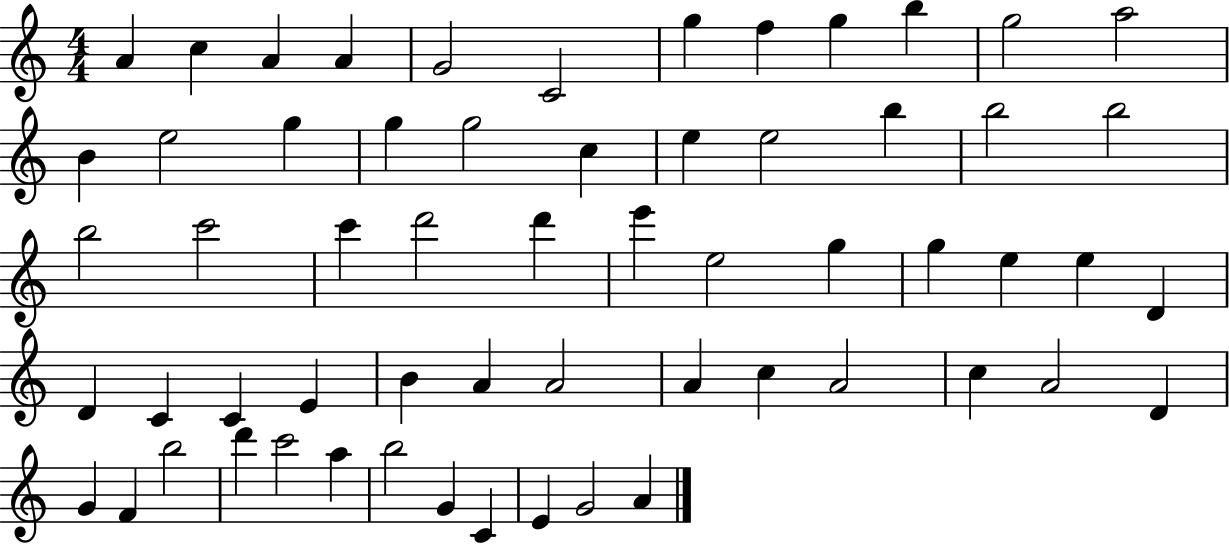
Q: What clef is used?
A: treble